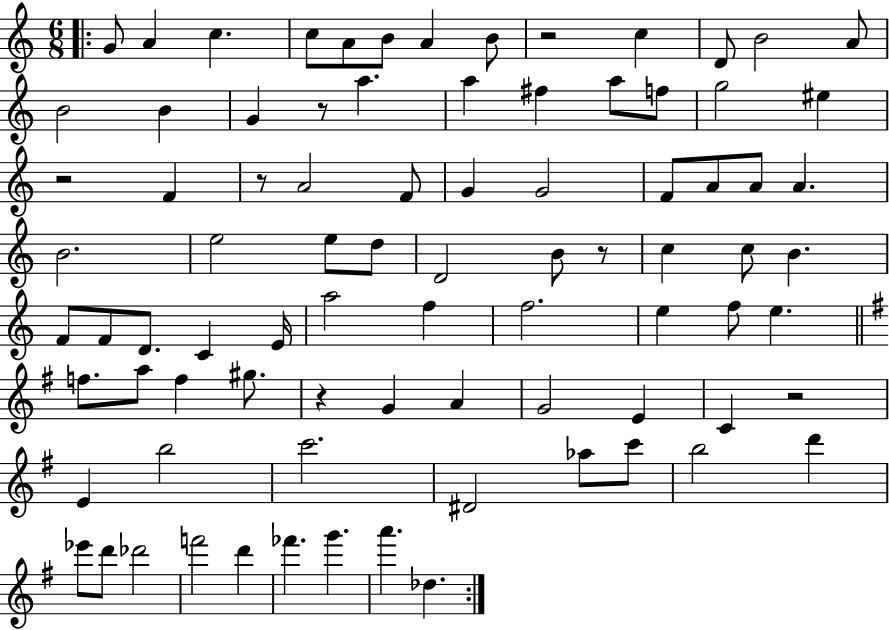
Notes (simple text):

G4/e A4/q C5/q. C5/e A4/e B4/e A4/q B4/e R/h C5/q D4/e B4/h A4/e B4/h B4/q G4/q R/e A5/q. A5/q F#5/q A5/e F5/e G5/h E#5/q R/h F4/q R/e A4/h F4/e G4/q G4/h F4/e A4/e A4/e A4/q. B4/h. E5/h E5/e D5/e D4/h B4/e R/e C5/q C5/e B4/q. F4/e F4/e D4/e. C4/q E4/s A5/h F5/q F5/h. E5/q F5/e E5/q. F5/e. A5/e F5/q G#5/e. R/q G4/q A4/q G4/h E4/q C4/q R/h E4/q B5/h C6/h. D#4/h Ab5/e C6/e B5/h D6/q Eb6/e D6/e Db6/h F6/h D6/q Fb6/q. G6/q. A6/q. Db5/q.